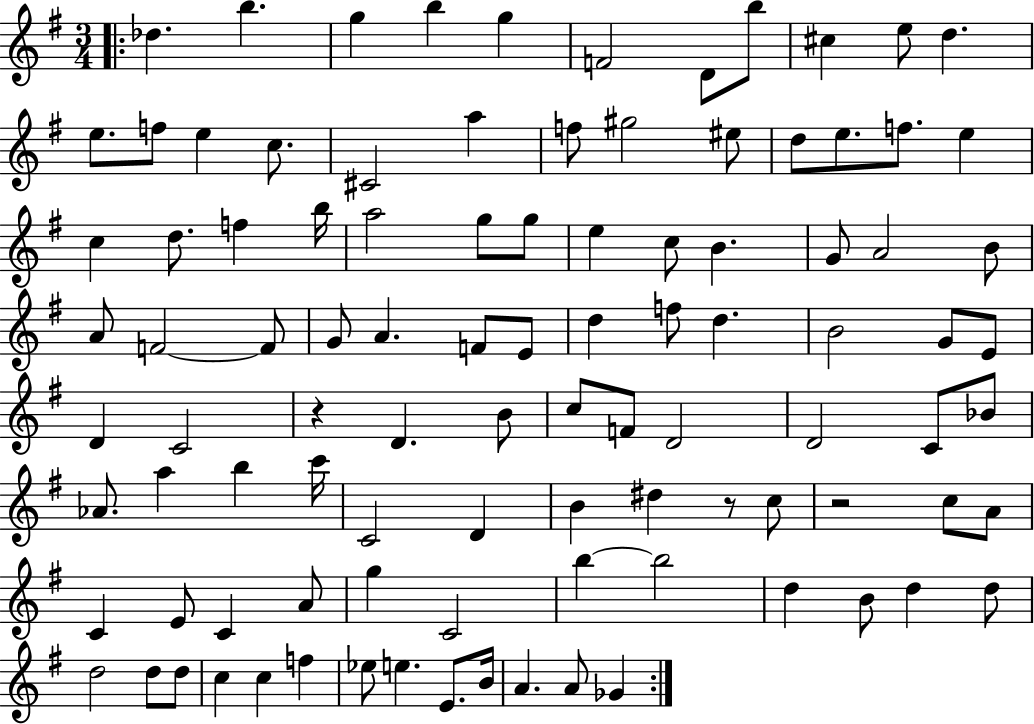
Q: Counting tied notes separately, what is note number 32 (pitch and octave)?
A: E5